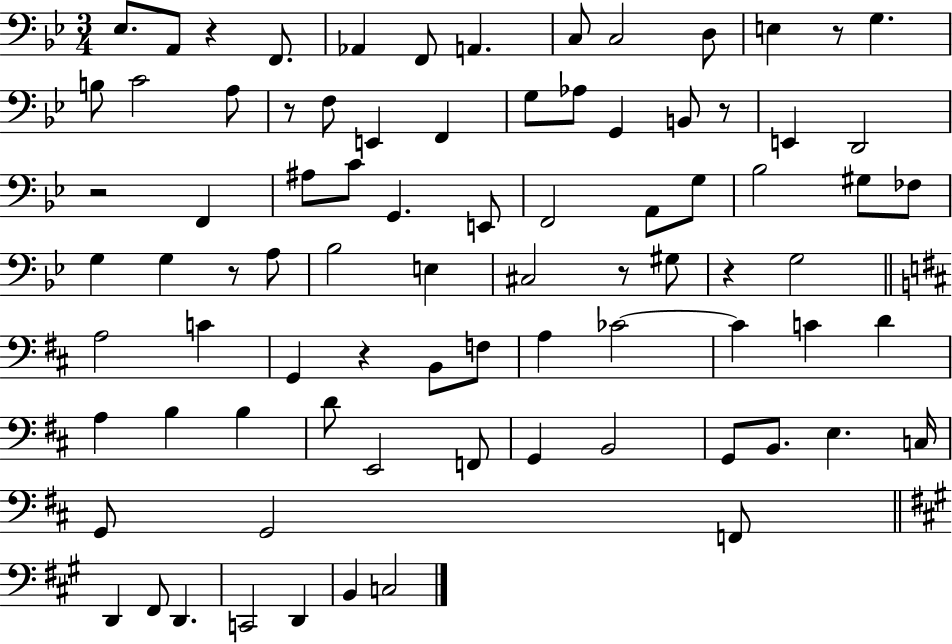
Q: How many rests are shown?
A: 9